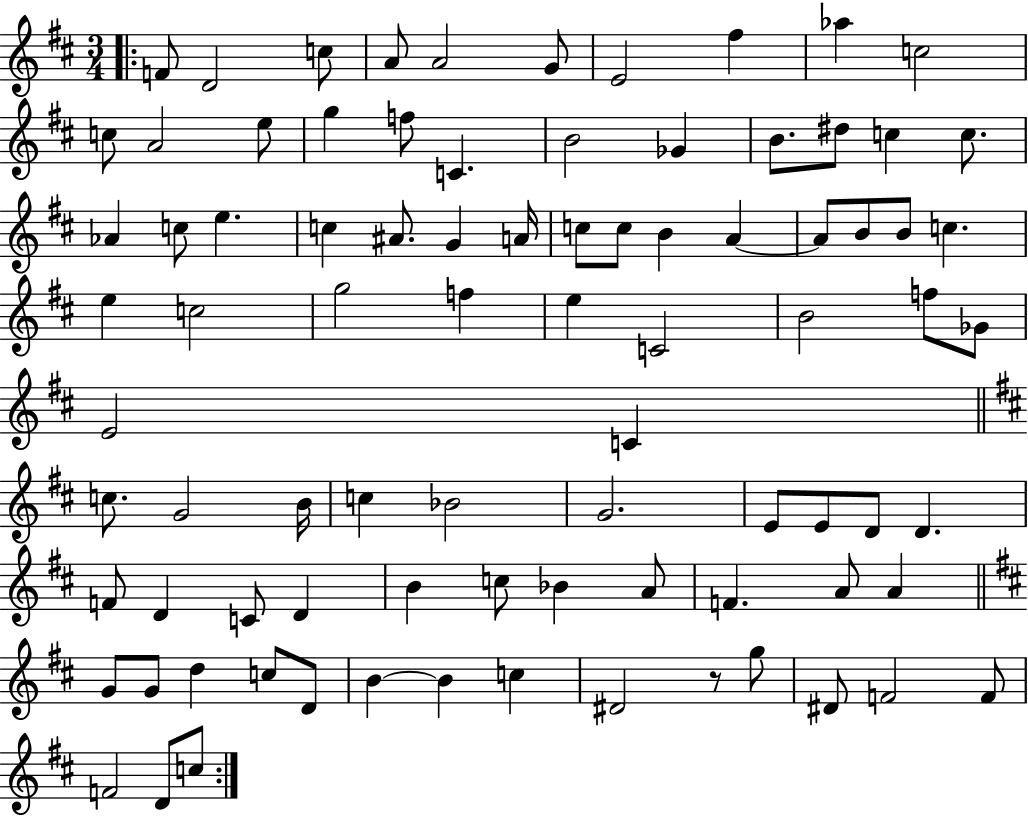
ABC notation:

X:1
T:
M:3/4
L:1/8
K:D
|: =F D4 =c | A A4 G | E4 f2 | _a2 =c4 |
=c A4 e | g2 =f =C3 | B4 _G2 | B3/2 ^d =c2 =c3/2 |
_A2 =c e3 | =c2 ^A3/2 G2 =A/2 | =c =c B2 A2- | A B B =c3 |
e2 =c4 | g4 =f2 | e2 =C4 | B4 =f _G |
E4 =C2 ||
K:D
=c3/2 G4 B/2 | =c2 _B4 | G6 | E E D D3 |
=F D2 =C D2 | B2 =c _B2 A | =F3 A A2 ||
K:D
G G d2 =c D | B2- B2 =c2 | ^D4 z g | ^D =F4 =F |
=F4 D =c :|